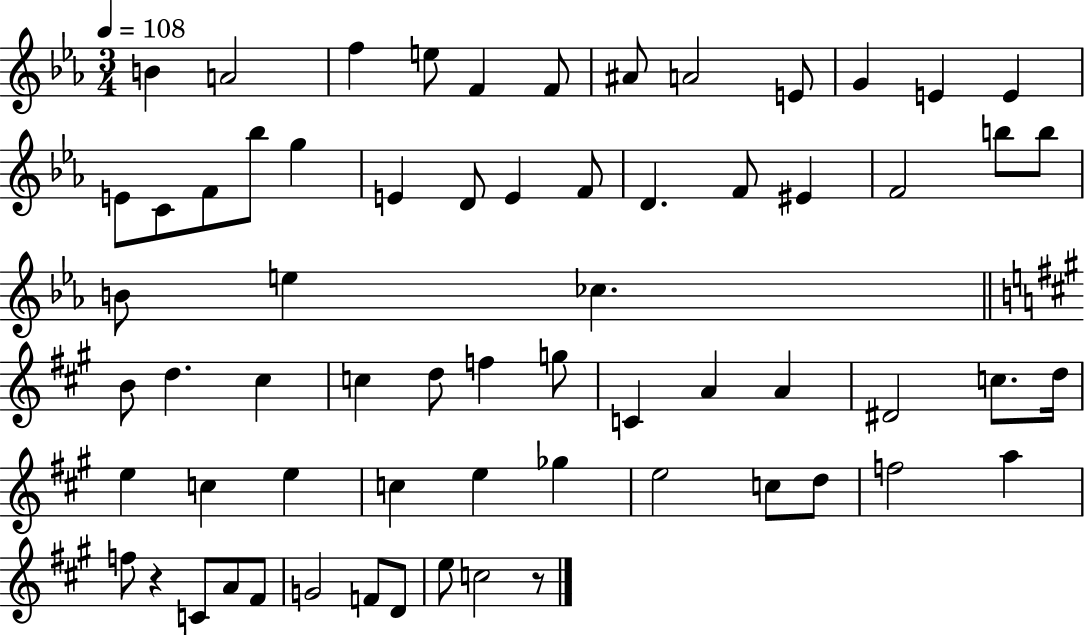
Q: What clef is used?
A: treble